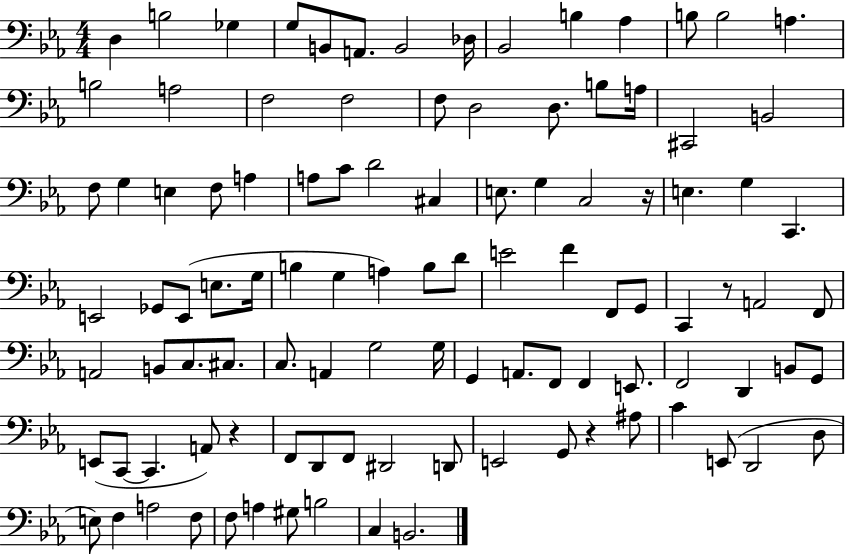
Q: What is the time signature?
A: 4/4